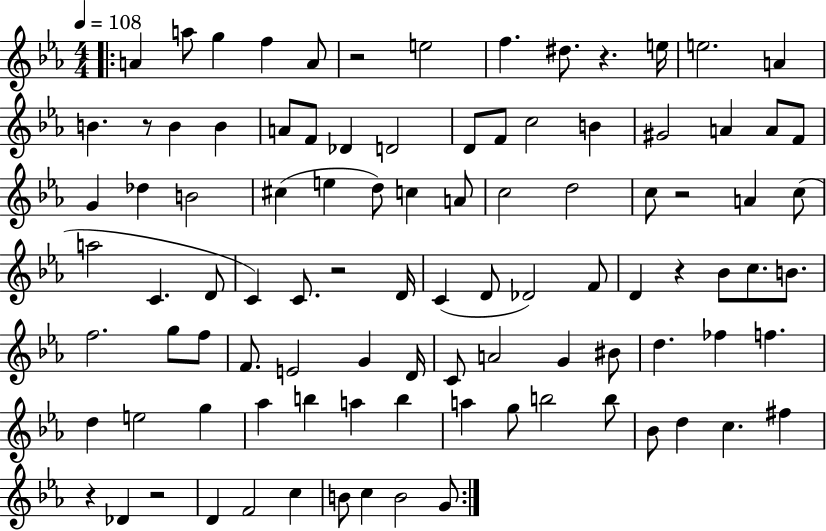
X:1
T:
M:4/4
L:1/8
Q:1/4=108
K:Eb
|: =A2 =a g2 f2 =A | z4 =e4 | f3 ^d3/2 z3 =e/2 | =e6 =A2 |
=B3 z =B2 =B2 | =A F _D2 =D4 | D F c4 =B2 | ^G4 =A2 =A F |
G2 _d2 =B4 | (^c2 =e2 d) =c2 =A | c4 d4 | c z4 =A2 (c |
=a4 C3 D | C2) C3/2 z4 D/2 | (C2 D _D4) F | D2 z2 B c3/2 =B3/2 |
f6 g f | F3/2 =E4 G2 D/2 | C =A4 G2 ^B | d3 _f2 =f3 |
d2 =e4 g2 | a2 =b2 =a2 =b2 | =a2 g =b4 =b | B d2 c3 ^f2 |
z2 _D2 z4 | D2 F4 c2 | =B c2 =B4 G :|